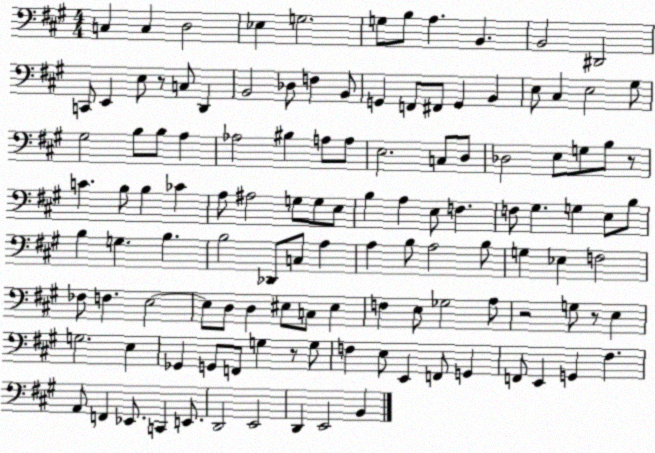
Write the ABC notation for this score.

X:1
T:
M:4/4
L:1/8
K:A clef=bass
=C,2 =C,2 D,4 | _E,2 =G,6 | =G, B, A,3 B,,3 | B,,4 ^D,,4 |
=C,, E,,2 E, z =C, D,,2 | B,,4 _D, =F,2 B,, | =G,,2 =F,, ^F,, =G,,2 B,,2 | E, C,2 E,4 G, |
G,4 B, B, A,2 | _A,4 ^B,2 =A, =A, | E,6 =C, D, | _D,4 E, =G, B, z |
=C3 B, B,2 _C2 | A, ^A,4 =G, =G, E, | B,2 A,2 E, =F,3 | =F, G,3 =G,2 E, B, |
B,2 =G,3 B,3 | B,4 _D,, =C, A,2 | A,2 B, A,4 B, | =G,2 _E,2 =F,4 |
_F, =F,3 E,4- | E, D, D,2 ^E, =C, ^E,2 | =F,2 E, _G,4 A, | z4 =G, z E,2 |
=G,6 E,2 | _G,,2 =G,, =F,, =G,2 z =G, | =F,2 E, E,,2 =F,, =G,,2 | =F,, E,,2 =G,,2 ^F,3 |
A,, =F,,2 _E,,3/2 =C,,2 =E,,3/2 | D,,4 E,,4 | D,,2 E,,4 B,,2 |]